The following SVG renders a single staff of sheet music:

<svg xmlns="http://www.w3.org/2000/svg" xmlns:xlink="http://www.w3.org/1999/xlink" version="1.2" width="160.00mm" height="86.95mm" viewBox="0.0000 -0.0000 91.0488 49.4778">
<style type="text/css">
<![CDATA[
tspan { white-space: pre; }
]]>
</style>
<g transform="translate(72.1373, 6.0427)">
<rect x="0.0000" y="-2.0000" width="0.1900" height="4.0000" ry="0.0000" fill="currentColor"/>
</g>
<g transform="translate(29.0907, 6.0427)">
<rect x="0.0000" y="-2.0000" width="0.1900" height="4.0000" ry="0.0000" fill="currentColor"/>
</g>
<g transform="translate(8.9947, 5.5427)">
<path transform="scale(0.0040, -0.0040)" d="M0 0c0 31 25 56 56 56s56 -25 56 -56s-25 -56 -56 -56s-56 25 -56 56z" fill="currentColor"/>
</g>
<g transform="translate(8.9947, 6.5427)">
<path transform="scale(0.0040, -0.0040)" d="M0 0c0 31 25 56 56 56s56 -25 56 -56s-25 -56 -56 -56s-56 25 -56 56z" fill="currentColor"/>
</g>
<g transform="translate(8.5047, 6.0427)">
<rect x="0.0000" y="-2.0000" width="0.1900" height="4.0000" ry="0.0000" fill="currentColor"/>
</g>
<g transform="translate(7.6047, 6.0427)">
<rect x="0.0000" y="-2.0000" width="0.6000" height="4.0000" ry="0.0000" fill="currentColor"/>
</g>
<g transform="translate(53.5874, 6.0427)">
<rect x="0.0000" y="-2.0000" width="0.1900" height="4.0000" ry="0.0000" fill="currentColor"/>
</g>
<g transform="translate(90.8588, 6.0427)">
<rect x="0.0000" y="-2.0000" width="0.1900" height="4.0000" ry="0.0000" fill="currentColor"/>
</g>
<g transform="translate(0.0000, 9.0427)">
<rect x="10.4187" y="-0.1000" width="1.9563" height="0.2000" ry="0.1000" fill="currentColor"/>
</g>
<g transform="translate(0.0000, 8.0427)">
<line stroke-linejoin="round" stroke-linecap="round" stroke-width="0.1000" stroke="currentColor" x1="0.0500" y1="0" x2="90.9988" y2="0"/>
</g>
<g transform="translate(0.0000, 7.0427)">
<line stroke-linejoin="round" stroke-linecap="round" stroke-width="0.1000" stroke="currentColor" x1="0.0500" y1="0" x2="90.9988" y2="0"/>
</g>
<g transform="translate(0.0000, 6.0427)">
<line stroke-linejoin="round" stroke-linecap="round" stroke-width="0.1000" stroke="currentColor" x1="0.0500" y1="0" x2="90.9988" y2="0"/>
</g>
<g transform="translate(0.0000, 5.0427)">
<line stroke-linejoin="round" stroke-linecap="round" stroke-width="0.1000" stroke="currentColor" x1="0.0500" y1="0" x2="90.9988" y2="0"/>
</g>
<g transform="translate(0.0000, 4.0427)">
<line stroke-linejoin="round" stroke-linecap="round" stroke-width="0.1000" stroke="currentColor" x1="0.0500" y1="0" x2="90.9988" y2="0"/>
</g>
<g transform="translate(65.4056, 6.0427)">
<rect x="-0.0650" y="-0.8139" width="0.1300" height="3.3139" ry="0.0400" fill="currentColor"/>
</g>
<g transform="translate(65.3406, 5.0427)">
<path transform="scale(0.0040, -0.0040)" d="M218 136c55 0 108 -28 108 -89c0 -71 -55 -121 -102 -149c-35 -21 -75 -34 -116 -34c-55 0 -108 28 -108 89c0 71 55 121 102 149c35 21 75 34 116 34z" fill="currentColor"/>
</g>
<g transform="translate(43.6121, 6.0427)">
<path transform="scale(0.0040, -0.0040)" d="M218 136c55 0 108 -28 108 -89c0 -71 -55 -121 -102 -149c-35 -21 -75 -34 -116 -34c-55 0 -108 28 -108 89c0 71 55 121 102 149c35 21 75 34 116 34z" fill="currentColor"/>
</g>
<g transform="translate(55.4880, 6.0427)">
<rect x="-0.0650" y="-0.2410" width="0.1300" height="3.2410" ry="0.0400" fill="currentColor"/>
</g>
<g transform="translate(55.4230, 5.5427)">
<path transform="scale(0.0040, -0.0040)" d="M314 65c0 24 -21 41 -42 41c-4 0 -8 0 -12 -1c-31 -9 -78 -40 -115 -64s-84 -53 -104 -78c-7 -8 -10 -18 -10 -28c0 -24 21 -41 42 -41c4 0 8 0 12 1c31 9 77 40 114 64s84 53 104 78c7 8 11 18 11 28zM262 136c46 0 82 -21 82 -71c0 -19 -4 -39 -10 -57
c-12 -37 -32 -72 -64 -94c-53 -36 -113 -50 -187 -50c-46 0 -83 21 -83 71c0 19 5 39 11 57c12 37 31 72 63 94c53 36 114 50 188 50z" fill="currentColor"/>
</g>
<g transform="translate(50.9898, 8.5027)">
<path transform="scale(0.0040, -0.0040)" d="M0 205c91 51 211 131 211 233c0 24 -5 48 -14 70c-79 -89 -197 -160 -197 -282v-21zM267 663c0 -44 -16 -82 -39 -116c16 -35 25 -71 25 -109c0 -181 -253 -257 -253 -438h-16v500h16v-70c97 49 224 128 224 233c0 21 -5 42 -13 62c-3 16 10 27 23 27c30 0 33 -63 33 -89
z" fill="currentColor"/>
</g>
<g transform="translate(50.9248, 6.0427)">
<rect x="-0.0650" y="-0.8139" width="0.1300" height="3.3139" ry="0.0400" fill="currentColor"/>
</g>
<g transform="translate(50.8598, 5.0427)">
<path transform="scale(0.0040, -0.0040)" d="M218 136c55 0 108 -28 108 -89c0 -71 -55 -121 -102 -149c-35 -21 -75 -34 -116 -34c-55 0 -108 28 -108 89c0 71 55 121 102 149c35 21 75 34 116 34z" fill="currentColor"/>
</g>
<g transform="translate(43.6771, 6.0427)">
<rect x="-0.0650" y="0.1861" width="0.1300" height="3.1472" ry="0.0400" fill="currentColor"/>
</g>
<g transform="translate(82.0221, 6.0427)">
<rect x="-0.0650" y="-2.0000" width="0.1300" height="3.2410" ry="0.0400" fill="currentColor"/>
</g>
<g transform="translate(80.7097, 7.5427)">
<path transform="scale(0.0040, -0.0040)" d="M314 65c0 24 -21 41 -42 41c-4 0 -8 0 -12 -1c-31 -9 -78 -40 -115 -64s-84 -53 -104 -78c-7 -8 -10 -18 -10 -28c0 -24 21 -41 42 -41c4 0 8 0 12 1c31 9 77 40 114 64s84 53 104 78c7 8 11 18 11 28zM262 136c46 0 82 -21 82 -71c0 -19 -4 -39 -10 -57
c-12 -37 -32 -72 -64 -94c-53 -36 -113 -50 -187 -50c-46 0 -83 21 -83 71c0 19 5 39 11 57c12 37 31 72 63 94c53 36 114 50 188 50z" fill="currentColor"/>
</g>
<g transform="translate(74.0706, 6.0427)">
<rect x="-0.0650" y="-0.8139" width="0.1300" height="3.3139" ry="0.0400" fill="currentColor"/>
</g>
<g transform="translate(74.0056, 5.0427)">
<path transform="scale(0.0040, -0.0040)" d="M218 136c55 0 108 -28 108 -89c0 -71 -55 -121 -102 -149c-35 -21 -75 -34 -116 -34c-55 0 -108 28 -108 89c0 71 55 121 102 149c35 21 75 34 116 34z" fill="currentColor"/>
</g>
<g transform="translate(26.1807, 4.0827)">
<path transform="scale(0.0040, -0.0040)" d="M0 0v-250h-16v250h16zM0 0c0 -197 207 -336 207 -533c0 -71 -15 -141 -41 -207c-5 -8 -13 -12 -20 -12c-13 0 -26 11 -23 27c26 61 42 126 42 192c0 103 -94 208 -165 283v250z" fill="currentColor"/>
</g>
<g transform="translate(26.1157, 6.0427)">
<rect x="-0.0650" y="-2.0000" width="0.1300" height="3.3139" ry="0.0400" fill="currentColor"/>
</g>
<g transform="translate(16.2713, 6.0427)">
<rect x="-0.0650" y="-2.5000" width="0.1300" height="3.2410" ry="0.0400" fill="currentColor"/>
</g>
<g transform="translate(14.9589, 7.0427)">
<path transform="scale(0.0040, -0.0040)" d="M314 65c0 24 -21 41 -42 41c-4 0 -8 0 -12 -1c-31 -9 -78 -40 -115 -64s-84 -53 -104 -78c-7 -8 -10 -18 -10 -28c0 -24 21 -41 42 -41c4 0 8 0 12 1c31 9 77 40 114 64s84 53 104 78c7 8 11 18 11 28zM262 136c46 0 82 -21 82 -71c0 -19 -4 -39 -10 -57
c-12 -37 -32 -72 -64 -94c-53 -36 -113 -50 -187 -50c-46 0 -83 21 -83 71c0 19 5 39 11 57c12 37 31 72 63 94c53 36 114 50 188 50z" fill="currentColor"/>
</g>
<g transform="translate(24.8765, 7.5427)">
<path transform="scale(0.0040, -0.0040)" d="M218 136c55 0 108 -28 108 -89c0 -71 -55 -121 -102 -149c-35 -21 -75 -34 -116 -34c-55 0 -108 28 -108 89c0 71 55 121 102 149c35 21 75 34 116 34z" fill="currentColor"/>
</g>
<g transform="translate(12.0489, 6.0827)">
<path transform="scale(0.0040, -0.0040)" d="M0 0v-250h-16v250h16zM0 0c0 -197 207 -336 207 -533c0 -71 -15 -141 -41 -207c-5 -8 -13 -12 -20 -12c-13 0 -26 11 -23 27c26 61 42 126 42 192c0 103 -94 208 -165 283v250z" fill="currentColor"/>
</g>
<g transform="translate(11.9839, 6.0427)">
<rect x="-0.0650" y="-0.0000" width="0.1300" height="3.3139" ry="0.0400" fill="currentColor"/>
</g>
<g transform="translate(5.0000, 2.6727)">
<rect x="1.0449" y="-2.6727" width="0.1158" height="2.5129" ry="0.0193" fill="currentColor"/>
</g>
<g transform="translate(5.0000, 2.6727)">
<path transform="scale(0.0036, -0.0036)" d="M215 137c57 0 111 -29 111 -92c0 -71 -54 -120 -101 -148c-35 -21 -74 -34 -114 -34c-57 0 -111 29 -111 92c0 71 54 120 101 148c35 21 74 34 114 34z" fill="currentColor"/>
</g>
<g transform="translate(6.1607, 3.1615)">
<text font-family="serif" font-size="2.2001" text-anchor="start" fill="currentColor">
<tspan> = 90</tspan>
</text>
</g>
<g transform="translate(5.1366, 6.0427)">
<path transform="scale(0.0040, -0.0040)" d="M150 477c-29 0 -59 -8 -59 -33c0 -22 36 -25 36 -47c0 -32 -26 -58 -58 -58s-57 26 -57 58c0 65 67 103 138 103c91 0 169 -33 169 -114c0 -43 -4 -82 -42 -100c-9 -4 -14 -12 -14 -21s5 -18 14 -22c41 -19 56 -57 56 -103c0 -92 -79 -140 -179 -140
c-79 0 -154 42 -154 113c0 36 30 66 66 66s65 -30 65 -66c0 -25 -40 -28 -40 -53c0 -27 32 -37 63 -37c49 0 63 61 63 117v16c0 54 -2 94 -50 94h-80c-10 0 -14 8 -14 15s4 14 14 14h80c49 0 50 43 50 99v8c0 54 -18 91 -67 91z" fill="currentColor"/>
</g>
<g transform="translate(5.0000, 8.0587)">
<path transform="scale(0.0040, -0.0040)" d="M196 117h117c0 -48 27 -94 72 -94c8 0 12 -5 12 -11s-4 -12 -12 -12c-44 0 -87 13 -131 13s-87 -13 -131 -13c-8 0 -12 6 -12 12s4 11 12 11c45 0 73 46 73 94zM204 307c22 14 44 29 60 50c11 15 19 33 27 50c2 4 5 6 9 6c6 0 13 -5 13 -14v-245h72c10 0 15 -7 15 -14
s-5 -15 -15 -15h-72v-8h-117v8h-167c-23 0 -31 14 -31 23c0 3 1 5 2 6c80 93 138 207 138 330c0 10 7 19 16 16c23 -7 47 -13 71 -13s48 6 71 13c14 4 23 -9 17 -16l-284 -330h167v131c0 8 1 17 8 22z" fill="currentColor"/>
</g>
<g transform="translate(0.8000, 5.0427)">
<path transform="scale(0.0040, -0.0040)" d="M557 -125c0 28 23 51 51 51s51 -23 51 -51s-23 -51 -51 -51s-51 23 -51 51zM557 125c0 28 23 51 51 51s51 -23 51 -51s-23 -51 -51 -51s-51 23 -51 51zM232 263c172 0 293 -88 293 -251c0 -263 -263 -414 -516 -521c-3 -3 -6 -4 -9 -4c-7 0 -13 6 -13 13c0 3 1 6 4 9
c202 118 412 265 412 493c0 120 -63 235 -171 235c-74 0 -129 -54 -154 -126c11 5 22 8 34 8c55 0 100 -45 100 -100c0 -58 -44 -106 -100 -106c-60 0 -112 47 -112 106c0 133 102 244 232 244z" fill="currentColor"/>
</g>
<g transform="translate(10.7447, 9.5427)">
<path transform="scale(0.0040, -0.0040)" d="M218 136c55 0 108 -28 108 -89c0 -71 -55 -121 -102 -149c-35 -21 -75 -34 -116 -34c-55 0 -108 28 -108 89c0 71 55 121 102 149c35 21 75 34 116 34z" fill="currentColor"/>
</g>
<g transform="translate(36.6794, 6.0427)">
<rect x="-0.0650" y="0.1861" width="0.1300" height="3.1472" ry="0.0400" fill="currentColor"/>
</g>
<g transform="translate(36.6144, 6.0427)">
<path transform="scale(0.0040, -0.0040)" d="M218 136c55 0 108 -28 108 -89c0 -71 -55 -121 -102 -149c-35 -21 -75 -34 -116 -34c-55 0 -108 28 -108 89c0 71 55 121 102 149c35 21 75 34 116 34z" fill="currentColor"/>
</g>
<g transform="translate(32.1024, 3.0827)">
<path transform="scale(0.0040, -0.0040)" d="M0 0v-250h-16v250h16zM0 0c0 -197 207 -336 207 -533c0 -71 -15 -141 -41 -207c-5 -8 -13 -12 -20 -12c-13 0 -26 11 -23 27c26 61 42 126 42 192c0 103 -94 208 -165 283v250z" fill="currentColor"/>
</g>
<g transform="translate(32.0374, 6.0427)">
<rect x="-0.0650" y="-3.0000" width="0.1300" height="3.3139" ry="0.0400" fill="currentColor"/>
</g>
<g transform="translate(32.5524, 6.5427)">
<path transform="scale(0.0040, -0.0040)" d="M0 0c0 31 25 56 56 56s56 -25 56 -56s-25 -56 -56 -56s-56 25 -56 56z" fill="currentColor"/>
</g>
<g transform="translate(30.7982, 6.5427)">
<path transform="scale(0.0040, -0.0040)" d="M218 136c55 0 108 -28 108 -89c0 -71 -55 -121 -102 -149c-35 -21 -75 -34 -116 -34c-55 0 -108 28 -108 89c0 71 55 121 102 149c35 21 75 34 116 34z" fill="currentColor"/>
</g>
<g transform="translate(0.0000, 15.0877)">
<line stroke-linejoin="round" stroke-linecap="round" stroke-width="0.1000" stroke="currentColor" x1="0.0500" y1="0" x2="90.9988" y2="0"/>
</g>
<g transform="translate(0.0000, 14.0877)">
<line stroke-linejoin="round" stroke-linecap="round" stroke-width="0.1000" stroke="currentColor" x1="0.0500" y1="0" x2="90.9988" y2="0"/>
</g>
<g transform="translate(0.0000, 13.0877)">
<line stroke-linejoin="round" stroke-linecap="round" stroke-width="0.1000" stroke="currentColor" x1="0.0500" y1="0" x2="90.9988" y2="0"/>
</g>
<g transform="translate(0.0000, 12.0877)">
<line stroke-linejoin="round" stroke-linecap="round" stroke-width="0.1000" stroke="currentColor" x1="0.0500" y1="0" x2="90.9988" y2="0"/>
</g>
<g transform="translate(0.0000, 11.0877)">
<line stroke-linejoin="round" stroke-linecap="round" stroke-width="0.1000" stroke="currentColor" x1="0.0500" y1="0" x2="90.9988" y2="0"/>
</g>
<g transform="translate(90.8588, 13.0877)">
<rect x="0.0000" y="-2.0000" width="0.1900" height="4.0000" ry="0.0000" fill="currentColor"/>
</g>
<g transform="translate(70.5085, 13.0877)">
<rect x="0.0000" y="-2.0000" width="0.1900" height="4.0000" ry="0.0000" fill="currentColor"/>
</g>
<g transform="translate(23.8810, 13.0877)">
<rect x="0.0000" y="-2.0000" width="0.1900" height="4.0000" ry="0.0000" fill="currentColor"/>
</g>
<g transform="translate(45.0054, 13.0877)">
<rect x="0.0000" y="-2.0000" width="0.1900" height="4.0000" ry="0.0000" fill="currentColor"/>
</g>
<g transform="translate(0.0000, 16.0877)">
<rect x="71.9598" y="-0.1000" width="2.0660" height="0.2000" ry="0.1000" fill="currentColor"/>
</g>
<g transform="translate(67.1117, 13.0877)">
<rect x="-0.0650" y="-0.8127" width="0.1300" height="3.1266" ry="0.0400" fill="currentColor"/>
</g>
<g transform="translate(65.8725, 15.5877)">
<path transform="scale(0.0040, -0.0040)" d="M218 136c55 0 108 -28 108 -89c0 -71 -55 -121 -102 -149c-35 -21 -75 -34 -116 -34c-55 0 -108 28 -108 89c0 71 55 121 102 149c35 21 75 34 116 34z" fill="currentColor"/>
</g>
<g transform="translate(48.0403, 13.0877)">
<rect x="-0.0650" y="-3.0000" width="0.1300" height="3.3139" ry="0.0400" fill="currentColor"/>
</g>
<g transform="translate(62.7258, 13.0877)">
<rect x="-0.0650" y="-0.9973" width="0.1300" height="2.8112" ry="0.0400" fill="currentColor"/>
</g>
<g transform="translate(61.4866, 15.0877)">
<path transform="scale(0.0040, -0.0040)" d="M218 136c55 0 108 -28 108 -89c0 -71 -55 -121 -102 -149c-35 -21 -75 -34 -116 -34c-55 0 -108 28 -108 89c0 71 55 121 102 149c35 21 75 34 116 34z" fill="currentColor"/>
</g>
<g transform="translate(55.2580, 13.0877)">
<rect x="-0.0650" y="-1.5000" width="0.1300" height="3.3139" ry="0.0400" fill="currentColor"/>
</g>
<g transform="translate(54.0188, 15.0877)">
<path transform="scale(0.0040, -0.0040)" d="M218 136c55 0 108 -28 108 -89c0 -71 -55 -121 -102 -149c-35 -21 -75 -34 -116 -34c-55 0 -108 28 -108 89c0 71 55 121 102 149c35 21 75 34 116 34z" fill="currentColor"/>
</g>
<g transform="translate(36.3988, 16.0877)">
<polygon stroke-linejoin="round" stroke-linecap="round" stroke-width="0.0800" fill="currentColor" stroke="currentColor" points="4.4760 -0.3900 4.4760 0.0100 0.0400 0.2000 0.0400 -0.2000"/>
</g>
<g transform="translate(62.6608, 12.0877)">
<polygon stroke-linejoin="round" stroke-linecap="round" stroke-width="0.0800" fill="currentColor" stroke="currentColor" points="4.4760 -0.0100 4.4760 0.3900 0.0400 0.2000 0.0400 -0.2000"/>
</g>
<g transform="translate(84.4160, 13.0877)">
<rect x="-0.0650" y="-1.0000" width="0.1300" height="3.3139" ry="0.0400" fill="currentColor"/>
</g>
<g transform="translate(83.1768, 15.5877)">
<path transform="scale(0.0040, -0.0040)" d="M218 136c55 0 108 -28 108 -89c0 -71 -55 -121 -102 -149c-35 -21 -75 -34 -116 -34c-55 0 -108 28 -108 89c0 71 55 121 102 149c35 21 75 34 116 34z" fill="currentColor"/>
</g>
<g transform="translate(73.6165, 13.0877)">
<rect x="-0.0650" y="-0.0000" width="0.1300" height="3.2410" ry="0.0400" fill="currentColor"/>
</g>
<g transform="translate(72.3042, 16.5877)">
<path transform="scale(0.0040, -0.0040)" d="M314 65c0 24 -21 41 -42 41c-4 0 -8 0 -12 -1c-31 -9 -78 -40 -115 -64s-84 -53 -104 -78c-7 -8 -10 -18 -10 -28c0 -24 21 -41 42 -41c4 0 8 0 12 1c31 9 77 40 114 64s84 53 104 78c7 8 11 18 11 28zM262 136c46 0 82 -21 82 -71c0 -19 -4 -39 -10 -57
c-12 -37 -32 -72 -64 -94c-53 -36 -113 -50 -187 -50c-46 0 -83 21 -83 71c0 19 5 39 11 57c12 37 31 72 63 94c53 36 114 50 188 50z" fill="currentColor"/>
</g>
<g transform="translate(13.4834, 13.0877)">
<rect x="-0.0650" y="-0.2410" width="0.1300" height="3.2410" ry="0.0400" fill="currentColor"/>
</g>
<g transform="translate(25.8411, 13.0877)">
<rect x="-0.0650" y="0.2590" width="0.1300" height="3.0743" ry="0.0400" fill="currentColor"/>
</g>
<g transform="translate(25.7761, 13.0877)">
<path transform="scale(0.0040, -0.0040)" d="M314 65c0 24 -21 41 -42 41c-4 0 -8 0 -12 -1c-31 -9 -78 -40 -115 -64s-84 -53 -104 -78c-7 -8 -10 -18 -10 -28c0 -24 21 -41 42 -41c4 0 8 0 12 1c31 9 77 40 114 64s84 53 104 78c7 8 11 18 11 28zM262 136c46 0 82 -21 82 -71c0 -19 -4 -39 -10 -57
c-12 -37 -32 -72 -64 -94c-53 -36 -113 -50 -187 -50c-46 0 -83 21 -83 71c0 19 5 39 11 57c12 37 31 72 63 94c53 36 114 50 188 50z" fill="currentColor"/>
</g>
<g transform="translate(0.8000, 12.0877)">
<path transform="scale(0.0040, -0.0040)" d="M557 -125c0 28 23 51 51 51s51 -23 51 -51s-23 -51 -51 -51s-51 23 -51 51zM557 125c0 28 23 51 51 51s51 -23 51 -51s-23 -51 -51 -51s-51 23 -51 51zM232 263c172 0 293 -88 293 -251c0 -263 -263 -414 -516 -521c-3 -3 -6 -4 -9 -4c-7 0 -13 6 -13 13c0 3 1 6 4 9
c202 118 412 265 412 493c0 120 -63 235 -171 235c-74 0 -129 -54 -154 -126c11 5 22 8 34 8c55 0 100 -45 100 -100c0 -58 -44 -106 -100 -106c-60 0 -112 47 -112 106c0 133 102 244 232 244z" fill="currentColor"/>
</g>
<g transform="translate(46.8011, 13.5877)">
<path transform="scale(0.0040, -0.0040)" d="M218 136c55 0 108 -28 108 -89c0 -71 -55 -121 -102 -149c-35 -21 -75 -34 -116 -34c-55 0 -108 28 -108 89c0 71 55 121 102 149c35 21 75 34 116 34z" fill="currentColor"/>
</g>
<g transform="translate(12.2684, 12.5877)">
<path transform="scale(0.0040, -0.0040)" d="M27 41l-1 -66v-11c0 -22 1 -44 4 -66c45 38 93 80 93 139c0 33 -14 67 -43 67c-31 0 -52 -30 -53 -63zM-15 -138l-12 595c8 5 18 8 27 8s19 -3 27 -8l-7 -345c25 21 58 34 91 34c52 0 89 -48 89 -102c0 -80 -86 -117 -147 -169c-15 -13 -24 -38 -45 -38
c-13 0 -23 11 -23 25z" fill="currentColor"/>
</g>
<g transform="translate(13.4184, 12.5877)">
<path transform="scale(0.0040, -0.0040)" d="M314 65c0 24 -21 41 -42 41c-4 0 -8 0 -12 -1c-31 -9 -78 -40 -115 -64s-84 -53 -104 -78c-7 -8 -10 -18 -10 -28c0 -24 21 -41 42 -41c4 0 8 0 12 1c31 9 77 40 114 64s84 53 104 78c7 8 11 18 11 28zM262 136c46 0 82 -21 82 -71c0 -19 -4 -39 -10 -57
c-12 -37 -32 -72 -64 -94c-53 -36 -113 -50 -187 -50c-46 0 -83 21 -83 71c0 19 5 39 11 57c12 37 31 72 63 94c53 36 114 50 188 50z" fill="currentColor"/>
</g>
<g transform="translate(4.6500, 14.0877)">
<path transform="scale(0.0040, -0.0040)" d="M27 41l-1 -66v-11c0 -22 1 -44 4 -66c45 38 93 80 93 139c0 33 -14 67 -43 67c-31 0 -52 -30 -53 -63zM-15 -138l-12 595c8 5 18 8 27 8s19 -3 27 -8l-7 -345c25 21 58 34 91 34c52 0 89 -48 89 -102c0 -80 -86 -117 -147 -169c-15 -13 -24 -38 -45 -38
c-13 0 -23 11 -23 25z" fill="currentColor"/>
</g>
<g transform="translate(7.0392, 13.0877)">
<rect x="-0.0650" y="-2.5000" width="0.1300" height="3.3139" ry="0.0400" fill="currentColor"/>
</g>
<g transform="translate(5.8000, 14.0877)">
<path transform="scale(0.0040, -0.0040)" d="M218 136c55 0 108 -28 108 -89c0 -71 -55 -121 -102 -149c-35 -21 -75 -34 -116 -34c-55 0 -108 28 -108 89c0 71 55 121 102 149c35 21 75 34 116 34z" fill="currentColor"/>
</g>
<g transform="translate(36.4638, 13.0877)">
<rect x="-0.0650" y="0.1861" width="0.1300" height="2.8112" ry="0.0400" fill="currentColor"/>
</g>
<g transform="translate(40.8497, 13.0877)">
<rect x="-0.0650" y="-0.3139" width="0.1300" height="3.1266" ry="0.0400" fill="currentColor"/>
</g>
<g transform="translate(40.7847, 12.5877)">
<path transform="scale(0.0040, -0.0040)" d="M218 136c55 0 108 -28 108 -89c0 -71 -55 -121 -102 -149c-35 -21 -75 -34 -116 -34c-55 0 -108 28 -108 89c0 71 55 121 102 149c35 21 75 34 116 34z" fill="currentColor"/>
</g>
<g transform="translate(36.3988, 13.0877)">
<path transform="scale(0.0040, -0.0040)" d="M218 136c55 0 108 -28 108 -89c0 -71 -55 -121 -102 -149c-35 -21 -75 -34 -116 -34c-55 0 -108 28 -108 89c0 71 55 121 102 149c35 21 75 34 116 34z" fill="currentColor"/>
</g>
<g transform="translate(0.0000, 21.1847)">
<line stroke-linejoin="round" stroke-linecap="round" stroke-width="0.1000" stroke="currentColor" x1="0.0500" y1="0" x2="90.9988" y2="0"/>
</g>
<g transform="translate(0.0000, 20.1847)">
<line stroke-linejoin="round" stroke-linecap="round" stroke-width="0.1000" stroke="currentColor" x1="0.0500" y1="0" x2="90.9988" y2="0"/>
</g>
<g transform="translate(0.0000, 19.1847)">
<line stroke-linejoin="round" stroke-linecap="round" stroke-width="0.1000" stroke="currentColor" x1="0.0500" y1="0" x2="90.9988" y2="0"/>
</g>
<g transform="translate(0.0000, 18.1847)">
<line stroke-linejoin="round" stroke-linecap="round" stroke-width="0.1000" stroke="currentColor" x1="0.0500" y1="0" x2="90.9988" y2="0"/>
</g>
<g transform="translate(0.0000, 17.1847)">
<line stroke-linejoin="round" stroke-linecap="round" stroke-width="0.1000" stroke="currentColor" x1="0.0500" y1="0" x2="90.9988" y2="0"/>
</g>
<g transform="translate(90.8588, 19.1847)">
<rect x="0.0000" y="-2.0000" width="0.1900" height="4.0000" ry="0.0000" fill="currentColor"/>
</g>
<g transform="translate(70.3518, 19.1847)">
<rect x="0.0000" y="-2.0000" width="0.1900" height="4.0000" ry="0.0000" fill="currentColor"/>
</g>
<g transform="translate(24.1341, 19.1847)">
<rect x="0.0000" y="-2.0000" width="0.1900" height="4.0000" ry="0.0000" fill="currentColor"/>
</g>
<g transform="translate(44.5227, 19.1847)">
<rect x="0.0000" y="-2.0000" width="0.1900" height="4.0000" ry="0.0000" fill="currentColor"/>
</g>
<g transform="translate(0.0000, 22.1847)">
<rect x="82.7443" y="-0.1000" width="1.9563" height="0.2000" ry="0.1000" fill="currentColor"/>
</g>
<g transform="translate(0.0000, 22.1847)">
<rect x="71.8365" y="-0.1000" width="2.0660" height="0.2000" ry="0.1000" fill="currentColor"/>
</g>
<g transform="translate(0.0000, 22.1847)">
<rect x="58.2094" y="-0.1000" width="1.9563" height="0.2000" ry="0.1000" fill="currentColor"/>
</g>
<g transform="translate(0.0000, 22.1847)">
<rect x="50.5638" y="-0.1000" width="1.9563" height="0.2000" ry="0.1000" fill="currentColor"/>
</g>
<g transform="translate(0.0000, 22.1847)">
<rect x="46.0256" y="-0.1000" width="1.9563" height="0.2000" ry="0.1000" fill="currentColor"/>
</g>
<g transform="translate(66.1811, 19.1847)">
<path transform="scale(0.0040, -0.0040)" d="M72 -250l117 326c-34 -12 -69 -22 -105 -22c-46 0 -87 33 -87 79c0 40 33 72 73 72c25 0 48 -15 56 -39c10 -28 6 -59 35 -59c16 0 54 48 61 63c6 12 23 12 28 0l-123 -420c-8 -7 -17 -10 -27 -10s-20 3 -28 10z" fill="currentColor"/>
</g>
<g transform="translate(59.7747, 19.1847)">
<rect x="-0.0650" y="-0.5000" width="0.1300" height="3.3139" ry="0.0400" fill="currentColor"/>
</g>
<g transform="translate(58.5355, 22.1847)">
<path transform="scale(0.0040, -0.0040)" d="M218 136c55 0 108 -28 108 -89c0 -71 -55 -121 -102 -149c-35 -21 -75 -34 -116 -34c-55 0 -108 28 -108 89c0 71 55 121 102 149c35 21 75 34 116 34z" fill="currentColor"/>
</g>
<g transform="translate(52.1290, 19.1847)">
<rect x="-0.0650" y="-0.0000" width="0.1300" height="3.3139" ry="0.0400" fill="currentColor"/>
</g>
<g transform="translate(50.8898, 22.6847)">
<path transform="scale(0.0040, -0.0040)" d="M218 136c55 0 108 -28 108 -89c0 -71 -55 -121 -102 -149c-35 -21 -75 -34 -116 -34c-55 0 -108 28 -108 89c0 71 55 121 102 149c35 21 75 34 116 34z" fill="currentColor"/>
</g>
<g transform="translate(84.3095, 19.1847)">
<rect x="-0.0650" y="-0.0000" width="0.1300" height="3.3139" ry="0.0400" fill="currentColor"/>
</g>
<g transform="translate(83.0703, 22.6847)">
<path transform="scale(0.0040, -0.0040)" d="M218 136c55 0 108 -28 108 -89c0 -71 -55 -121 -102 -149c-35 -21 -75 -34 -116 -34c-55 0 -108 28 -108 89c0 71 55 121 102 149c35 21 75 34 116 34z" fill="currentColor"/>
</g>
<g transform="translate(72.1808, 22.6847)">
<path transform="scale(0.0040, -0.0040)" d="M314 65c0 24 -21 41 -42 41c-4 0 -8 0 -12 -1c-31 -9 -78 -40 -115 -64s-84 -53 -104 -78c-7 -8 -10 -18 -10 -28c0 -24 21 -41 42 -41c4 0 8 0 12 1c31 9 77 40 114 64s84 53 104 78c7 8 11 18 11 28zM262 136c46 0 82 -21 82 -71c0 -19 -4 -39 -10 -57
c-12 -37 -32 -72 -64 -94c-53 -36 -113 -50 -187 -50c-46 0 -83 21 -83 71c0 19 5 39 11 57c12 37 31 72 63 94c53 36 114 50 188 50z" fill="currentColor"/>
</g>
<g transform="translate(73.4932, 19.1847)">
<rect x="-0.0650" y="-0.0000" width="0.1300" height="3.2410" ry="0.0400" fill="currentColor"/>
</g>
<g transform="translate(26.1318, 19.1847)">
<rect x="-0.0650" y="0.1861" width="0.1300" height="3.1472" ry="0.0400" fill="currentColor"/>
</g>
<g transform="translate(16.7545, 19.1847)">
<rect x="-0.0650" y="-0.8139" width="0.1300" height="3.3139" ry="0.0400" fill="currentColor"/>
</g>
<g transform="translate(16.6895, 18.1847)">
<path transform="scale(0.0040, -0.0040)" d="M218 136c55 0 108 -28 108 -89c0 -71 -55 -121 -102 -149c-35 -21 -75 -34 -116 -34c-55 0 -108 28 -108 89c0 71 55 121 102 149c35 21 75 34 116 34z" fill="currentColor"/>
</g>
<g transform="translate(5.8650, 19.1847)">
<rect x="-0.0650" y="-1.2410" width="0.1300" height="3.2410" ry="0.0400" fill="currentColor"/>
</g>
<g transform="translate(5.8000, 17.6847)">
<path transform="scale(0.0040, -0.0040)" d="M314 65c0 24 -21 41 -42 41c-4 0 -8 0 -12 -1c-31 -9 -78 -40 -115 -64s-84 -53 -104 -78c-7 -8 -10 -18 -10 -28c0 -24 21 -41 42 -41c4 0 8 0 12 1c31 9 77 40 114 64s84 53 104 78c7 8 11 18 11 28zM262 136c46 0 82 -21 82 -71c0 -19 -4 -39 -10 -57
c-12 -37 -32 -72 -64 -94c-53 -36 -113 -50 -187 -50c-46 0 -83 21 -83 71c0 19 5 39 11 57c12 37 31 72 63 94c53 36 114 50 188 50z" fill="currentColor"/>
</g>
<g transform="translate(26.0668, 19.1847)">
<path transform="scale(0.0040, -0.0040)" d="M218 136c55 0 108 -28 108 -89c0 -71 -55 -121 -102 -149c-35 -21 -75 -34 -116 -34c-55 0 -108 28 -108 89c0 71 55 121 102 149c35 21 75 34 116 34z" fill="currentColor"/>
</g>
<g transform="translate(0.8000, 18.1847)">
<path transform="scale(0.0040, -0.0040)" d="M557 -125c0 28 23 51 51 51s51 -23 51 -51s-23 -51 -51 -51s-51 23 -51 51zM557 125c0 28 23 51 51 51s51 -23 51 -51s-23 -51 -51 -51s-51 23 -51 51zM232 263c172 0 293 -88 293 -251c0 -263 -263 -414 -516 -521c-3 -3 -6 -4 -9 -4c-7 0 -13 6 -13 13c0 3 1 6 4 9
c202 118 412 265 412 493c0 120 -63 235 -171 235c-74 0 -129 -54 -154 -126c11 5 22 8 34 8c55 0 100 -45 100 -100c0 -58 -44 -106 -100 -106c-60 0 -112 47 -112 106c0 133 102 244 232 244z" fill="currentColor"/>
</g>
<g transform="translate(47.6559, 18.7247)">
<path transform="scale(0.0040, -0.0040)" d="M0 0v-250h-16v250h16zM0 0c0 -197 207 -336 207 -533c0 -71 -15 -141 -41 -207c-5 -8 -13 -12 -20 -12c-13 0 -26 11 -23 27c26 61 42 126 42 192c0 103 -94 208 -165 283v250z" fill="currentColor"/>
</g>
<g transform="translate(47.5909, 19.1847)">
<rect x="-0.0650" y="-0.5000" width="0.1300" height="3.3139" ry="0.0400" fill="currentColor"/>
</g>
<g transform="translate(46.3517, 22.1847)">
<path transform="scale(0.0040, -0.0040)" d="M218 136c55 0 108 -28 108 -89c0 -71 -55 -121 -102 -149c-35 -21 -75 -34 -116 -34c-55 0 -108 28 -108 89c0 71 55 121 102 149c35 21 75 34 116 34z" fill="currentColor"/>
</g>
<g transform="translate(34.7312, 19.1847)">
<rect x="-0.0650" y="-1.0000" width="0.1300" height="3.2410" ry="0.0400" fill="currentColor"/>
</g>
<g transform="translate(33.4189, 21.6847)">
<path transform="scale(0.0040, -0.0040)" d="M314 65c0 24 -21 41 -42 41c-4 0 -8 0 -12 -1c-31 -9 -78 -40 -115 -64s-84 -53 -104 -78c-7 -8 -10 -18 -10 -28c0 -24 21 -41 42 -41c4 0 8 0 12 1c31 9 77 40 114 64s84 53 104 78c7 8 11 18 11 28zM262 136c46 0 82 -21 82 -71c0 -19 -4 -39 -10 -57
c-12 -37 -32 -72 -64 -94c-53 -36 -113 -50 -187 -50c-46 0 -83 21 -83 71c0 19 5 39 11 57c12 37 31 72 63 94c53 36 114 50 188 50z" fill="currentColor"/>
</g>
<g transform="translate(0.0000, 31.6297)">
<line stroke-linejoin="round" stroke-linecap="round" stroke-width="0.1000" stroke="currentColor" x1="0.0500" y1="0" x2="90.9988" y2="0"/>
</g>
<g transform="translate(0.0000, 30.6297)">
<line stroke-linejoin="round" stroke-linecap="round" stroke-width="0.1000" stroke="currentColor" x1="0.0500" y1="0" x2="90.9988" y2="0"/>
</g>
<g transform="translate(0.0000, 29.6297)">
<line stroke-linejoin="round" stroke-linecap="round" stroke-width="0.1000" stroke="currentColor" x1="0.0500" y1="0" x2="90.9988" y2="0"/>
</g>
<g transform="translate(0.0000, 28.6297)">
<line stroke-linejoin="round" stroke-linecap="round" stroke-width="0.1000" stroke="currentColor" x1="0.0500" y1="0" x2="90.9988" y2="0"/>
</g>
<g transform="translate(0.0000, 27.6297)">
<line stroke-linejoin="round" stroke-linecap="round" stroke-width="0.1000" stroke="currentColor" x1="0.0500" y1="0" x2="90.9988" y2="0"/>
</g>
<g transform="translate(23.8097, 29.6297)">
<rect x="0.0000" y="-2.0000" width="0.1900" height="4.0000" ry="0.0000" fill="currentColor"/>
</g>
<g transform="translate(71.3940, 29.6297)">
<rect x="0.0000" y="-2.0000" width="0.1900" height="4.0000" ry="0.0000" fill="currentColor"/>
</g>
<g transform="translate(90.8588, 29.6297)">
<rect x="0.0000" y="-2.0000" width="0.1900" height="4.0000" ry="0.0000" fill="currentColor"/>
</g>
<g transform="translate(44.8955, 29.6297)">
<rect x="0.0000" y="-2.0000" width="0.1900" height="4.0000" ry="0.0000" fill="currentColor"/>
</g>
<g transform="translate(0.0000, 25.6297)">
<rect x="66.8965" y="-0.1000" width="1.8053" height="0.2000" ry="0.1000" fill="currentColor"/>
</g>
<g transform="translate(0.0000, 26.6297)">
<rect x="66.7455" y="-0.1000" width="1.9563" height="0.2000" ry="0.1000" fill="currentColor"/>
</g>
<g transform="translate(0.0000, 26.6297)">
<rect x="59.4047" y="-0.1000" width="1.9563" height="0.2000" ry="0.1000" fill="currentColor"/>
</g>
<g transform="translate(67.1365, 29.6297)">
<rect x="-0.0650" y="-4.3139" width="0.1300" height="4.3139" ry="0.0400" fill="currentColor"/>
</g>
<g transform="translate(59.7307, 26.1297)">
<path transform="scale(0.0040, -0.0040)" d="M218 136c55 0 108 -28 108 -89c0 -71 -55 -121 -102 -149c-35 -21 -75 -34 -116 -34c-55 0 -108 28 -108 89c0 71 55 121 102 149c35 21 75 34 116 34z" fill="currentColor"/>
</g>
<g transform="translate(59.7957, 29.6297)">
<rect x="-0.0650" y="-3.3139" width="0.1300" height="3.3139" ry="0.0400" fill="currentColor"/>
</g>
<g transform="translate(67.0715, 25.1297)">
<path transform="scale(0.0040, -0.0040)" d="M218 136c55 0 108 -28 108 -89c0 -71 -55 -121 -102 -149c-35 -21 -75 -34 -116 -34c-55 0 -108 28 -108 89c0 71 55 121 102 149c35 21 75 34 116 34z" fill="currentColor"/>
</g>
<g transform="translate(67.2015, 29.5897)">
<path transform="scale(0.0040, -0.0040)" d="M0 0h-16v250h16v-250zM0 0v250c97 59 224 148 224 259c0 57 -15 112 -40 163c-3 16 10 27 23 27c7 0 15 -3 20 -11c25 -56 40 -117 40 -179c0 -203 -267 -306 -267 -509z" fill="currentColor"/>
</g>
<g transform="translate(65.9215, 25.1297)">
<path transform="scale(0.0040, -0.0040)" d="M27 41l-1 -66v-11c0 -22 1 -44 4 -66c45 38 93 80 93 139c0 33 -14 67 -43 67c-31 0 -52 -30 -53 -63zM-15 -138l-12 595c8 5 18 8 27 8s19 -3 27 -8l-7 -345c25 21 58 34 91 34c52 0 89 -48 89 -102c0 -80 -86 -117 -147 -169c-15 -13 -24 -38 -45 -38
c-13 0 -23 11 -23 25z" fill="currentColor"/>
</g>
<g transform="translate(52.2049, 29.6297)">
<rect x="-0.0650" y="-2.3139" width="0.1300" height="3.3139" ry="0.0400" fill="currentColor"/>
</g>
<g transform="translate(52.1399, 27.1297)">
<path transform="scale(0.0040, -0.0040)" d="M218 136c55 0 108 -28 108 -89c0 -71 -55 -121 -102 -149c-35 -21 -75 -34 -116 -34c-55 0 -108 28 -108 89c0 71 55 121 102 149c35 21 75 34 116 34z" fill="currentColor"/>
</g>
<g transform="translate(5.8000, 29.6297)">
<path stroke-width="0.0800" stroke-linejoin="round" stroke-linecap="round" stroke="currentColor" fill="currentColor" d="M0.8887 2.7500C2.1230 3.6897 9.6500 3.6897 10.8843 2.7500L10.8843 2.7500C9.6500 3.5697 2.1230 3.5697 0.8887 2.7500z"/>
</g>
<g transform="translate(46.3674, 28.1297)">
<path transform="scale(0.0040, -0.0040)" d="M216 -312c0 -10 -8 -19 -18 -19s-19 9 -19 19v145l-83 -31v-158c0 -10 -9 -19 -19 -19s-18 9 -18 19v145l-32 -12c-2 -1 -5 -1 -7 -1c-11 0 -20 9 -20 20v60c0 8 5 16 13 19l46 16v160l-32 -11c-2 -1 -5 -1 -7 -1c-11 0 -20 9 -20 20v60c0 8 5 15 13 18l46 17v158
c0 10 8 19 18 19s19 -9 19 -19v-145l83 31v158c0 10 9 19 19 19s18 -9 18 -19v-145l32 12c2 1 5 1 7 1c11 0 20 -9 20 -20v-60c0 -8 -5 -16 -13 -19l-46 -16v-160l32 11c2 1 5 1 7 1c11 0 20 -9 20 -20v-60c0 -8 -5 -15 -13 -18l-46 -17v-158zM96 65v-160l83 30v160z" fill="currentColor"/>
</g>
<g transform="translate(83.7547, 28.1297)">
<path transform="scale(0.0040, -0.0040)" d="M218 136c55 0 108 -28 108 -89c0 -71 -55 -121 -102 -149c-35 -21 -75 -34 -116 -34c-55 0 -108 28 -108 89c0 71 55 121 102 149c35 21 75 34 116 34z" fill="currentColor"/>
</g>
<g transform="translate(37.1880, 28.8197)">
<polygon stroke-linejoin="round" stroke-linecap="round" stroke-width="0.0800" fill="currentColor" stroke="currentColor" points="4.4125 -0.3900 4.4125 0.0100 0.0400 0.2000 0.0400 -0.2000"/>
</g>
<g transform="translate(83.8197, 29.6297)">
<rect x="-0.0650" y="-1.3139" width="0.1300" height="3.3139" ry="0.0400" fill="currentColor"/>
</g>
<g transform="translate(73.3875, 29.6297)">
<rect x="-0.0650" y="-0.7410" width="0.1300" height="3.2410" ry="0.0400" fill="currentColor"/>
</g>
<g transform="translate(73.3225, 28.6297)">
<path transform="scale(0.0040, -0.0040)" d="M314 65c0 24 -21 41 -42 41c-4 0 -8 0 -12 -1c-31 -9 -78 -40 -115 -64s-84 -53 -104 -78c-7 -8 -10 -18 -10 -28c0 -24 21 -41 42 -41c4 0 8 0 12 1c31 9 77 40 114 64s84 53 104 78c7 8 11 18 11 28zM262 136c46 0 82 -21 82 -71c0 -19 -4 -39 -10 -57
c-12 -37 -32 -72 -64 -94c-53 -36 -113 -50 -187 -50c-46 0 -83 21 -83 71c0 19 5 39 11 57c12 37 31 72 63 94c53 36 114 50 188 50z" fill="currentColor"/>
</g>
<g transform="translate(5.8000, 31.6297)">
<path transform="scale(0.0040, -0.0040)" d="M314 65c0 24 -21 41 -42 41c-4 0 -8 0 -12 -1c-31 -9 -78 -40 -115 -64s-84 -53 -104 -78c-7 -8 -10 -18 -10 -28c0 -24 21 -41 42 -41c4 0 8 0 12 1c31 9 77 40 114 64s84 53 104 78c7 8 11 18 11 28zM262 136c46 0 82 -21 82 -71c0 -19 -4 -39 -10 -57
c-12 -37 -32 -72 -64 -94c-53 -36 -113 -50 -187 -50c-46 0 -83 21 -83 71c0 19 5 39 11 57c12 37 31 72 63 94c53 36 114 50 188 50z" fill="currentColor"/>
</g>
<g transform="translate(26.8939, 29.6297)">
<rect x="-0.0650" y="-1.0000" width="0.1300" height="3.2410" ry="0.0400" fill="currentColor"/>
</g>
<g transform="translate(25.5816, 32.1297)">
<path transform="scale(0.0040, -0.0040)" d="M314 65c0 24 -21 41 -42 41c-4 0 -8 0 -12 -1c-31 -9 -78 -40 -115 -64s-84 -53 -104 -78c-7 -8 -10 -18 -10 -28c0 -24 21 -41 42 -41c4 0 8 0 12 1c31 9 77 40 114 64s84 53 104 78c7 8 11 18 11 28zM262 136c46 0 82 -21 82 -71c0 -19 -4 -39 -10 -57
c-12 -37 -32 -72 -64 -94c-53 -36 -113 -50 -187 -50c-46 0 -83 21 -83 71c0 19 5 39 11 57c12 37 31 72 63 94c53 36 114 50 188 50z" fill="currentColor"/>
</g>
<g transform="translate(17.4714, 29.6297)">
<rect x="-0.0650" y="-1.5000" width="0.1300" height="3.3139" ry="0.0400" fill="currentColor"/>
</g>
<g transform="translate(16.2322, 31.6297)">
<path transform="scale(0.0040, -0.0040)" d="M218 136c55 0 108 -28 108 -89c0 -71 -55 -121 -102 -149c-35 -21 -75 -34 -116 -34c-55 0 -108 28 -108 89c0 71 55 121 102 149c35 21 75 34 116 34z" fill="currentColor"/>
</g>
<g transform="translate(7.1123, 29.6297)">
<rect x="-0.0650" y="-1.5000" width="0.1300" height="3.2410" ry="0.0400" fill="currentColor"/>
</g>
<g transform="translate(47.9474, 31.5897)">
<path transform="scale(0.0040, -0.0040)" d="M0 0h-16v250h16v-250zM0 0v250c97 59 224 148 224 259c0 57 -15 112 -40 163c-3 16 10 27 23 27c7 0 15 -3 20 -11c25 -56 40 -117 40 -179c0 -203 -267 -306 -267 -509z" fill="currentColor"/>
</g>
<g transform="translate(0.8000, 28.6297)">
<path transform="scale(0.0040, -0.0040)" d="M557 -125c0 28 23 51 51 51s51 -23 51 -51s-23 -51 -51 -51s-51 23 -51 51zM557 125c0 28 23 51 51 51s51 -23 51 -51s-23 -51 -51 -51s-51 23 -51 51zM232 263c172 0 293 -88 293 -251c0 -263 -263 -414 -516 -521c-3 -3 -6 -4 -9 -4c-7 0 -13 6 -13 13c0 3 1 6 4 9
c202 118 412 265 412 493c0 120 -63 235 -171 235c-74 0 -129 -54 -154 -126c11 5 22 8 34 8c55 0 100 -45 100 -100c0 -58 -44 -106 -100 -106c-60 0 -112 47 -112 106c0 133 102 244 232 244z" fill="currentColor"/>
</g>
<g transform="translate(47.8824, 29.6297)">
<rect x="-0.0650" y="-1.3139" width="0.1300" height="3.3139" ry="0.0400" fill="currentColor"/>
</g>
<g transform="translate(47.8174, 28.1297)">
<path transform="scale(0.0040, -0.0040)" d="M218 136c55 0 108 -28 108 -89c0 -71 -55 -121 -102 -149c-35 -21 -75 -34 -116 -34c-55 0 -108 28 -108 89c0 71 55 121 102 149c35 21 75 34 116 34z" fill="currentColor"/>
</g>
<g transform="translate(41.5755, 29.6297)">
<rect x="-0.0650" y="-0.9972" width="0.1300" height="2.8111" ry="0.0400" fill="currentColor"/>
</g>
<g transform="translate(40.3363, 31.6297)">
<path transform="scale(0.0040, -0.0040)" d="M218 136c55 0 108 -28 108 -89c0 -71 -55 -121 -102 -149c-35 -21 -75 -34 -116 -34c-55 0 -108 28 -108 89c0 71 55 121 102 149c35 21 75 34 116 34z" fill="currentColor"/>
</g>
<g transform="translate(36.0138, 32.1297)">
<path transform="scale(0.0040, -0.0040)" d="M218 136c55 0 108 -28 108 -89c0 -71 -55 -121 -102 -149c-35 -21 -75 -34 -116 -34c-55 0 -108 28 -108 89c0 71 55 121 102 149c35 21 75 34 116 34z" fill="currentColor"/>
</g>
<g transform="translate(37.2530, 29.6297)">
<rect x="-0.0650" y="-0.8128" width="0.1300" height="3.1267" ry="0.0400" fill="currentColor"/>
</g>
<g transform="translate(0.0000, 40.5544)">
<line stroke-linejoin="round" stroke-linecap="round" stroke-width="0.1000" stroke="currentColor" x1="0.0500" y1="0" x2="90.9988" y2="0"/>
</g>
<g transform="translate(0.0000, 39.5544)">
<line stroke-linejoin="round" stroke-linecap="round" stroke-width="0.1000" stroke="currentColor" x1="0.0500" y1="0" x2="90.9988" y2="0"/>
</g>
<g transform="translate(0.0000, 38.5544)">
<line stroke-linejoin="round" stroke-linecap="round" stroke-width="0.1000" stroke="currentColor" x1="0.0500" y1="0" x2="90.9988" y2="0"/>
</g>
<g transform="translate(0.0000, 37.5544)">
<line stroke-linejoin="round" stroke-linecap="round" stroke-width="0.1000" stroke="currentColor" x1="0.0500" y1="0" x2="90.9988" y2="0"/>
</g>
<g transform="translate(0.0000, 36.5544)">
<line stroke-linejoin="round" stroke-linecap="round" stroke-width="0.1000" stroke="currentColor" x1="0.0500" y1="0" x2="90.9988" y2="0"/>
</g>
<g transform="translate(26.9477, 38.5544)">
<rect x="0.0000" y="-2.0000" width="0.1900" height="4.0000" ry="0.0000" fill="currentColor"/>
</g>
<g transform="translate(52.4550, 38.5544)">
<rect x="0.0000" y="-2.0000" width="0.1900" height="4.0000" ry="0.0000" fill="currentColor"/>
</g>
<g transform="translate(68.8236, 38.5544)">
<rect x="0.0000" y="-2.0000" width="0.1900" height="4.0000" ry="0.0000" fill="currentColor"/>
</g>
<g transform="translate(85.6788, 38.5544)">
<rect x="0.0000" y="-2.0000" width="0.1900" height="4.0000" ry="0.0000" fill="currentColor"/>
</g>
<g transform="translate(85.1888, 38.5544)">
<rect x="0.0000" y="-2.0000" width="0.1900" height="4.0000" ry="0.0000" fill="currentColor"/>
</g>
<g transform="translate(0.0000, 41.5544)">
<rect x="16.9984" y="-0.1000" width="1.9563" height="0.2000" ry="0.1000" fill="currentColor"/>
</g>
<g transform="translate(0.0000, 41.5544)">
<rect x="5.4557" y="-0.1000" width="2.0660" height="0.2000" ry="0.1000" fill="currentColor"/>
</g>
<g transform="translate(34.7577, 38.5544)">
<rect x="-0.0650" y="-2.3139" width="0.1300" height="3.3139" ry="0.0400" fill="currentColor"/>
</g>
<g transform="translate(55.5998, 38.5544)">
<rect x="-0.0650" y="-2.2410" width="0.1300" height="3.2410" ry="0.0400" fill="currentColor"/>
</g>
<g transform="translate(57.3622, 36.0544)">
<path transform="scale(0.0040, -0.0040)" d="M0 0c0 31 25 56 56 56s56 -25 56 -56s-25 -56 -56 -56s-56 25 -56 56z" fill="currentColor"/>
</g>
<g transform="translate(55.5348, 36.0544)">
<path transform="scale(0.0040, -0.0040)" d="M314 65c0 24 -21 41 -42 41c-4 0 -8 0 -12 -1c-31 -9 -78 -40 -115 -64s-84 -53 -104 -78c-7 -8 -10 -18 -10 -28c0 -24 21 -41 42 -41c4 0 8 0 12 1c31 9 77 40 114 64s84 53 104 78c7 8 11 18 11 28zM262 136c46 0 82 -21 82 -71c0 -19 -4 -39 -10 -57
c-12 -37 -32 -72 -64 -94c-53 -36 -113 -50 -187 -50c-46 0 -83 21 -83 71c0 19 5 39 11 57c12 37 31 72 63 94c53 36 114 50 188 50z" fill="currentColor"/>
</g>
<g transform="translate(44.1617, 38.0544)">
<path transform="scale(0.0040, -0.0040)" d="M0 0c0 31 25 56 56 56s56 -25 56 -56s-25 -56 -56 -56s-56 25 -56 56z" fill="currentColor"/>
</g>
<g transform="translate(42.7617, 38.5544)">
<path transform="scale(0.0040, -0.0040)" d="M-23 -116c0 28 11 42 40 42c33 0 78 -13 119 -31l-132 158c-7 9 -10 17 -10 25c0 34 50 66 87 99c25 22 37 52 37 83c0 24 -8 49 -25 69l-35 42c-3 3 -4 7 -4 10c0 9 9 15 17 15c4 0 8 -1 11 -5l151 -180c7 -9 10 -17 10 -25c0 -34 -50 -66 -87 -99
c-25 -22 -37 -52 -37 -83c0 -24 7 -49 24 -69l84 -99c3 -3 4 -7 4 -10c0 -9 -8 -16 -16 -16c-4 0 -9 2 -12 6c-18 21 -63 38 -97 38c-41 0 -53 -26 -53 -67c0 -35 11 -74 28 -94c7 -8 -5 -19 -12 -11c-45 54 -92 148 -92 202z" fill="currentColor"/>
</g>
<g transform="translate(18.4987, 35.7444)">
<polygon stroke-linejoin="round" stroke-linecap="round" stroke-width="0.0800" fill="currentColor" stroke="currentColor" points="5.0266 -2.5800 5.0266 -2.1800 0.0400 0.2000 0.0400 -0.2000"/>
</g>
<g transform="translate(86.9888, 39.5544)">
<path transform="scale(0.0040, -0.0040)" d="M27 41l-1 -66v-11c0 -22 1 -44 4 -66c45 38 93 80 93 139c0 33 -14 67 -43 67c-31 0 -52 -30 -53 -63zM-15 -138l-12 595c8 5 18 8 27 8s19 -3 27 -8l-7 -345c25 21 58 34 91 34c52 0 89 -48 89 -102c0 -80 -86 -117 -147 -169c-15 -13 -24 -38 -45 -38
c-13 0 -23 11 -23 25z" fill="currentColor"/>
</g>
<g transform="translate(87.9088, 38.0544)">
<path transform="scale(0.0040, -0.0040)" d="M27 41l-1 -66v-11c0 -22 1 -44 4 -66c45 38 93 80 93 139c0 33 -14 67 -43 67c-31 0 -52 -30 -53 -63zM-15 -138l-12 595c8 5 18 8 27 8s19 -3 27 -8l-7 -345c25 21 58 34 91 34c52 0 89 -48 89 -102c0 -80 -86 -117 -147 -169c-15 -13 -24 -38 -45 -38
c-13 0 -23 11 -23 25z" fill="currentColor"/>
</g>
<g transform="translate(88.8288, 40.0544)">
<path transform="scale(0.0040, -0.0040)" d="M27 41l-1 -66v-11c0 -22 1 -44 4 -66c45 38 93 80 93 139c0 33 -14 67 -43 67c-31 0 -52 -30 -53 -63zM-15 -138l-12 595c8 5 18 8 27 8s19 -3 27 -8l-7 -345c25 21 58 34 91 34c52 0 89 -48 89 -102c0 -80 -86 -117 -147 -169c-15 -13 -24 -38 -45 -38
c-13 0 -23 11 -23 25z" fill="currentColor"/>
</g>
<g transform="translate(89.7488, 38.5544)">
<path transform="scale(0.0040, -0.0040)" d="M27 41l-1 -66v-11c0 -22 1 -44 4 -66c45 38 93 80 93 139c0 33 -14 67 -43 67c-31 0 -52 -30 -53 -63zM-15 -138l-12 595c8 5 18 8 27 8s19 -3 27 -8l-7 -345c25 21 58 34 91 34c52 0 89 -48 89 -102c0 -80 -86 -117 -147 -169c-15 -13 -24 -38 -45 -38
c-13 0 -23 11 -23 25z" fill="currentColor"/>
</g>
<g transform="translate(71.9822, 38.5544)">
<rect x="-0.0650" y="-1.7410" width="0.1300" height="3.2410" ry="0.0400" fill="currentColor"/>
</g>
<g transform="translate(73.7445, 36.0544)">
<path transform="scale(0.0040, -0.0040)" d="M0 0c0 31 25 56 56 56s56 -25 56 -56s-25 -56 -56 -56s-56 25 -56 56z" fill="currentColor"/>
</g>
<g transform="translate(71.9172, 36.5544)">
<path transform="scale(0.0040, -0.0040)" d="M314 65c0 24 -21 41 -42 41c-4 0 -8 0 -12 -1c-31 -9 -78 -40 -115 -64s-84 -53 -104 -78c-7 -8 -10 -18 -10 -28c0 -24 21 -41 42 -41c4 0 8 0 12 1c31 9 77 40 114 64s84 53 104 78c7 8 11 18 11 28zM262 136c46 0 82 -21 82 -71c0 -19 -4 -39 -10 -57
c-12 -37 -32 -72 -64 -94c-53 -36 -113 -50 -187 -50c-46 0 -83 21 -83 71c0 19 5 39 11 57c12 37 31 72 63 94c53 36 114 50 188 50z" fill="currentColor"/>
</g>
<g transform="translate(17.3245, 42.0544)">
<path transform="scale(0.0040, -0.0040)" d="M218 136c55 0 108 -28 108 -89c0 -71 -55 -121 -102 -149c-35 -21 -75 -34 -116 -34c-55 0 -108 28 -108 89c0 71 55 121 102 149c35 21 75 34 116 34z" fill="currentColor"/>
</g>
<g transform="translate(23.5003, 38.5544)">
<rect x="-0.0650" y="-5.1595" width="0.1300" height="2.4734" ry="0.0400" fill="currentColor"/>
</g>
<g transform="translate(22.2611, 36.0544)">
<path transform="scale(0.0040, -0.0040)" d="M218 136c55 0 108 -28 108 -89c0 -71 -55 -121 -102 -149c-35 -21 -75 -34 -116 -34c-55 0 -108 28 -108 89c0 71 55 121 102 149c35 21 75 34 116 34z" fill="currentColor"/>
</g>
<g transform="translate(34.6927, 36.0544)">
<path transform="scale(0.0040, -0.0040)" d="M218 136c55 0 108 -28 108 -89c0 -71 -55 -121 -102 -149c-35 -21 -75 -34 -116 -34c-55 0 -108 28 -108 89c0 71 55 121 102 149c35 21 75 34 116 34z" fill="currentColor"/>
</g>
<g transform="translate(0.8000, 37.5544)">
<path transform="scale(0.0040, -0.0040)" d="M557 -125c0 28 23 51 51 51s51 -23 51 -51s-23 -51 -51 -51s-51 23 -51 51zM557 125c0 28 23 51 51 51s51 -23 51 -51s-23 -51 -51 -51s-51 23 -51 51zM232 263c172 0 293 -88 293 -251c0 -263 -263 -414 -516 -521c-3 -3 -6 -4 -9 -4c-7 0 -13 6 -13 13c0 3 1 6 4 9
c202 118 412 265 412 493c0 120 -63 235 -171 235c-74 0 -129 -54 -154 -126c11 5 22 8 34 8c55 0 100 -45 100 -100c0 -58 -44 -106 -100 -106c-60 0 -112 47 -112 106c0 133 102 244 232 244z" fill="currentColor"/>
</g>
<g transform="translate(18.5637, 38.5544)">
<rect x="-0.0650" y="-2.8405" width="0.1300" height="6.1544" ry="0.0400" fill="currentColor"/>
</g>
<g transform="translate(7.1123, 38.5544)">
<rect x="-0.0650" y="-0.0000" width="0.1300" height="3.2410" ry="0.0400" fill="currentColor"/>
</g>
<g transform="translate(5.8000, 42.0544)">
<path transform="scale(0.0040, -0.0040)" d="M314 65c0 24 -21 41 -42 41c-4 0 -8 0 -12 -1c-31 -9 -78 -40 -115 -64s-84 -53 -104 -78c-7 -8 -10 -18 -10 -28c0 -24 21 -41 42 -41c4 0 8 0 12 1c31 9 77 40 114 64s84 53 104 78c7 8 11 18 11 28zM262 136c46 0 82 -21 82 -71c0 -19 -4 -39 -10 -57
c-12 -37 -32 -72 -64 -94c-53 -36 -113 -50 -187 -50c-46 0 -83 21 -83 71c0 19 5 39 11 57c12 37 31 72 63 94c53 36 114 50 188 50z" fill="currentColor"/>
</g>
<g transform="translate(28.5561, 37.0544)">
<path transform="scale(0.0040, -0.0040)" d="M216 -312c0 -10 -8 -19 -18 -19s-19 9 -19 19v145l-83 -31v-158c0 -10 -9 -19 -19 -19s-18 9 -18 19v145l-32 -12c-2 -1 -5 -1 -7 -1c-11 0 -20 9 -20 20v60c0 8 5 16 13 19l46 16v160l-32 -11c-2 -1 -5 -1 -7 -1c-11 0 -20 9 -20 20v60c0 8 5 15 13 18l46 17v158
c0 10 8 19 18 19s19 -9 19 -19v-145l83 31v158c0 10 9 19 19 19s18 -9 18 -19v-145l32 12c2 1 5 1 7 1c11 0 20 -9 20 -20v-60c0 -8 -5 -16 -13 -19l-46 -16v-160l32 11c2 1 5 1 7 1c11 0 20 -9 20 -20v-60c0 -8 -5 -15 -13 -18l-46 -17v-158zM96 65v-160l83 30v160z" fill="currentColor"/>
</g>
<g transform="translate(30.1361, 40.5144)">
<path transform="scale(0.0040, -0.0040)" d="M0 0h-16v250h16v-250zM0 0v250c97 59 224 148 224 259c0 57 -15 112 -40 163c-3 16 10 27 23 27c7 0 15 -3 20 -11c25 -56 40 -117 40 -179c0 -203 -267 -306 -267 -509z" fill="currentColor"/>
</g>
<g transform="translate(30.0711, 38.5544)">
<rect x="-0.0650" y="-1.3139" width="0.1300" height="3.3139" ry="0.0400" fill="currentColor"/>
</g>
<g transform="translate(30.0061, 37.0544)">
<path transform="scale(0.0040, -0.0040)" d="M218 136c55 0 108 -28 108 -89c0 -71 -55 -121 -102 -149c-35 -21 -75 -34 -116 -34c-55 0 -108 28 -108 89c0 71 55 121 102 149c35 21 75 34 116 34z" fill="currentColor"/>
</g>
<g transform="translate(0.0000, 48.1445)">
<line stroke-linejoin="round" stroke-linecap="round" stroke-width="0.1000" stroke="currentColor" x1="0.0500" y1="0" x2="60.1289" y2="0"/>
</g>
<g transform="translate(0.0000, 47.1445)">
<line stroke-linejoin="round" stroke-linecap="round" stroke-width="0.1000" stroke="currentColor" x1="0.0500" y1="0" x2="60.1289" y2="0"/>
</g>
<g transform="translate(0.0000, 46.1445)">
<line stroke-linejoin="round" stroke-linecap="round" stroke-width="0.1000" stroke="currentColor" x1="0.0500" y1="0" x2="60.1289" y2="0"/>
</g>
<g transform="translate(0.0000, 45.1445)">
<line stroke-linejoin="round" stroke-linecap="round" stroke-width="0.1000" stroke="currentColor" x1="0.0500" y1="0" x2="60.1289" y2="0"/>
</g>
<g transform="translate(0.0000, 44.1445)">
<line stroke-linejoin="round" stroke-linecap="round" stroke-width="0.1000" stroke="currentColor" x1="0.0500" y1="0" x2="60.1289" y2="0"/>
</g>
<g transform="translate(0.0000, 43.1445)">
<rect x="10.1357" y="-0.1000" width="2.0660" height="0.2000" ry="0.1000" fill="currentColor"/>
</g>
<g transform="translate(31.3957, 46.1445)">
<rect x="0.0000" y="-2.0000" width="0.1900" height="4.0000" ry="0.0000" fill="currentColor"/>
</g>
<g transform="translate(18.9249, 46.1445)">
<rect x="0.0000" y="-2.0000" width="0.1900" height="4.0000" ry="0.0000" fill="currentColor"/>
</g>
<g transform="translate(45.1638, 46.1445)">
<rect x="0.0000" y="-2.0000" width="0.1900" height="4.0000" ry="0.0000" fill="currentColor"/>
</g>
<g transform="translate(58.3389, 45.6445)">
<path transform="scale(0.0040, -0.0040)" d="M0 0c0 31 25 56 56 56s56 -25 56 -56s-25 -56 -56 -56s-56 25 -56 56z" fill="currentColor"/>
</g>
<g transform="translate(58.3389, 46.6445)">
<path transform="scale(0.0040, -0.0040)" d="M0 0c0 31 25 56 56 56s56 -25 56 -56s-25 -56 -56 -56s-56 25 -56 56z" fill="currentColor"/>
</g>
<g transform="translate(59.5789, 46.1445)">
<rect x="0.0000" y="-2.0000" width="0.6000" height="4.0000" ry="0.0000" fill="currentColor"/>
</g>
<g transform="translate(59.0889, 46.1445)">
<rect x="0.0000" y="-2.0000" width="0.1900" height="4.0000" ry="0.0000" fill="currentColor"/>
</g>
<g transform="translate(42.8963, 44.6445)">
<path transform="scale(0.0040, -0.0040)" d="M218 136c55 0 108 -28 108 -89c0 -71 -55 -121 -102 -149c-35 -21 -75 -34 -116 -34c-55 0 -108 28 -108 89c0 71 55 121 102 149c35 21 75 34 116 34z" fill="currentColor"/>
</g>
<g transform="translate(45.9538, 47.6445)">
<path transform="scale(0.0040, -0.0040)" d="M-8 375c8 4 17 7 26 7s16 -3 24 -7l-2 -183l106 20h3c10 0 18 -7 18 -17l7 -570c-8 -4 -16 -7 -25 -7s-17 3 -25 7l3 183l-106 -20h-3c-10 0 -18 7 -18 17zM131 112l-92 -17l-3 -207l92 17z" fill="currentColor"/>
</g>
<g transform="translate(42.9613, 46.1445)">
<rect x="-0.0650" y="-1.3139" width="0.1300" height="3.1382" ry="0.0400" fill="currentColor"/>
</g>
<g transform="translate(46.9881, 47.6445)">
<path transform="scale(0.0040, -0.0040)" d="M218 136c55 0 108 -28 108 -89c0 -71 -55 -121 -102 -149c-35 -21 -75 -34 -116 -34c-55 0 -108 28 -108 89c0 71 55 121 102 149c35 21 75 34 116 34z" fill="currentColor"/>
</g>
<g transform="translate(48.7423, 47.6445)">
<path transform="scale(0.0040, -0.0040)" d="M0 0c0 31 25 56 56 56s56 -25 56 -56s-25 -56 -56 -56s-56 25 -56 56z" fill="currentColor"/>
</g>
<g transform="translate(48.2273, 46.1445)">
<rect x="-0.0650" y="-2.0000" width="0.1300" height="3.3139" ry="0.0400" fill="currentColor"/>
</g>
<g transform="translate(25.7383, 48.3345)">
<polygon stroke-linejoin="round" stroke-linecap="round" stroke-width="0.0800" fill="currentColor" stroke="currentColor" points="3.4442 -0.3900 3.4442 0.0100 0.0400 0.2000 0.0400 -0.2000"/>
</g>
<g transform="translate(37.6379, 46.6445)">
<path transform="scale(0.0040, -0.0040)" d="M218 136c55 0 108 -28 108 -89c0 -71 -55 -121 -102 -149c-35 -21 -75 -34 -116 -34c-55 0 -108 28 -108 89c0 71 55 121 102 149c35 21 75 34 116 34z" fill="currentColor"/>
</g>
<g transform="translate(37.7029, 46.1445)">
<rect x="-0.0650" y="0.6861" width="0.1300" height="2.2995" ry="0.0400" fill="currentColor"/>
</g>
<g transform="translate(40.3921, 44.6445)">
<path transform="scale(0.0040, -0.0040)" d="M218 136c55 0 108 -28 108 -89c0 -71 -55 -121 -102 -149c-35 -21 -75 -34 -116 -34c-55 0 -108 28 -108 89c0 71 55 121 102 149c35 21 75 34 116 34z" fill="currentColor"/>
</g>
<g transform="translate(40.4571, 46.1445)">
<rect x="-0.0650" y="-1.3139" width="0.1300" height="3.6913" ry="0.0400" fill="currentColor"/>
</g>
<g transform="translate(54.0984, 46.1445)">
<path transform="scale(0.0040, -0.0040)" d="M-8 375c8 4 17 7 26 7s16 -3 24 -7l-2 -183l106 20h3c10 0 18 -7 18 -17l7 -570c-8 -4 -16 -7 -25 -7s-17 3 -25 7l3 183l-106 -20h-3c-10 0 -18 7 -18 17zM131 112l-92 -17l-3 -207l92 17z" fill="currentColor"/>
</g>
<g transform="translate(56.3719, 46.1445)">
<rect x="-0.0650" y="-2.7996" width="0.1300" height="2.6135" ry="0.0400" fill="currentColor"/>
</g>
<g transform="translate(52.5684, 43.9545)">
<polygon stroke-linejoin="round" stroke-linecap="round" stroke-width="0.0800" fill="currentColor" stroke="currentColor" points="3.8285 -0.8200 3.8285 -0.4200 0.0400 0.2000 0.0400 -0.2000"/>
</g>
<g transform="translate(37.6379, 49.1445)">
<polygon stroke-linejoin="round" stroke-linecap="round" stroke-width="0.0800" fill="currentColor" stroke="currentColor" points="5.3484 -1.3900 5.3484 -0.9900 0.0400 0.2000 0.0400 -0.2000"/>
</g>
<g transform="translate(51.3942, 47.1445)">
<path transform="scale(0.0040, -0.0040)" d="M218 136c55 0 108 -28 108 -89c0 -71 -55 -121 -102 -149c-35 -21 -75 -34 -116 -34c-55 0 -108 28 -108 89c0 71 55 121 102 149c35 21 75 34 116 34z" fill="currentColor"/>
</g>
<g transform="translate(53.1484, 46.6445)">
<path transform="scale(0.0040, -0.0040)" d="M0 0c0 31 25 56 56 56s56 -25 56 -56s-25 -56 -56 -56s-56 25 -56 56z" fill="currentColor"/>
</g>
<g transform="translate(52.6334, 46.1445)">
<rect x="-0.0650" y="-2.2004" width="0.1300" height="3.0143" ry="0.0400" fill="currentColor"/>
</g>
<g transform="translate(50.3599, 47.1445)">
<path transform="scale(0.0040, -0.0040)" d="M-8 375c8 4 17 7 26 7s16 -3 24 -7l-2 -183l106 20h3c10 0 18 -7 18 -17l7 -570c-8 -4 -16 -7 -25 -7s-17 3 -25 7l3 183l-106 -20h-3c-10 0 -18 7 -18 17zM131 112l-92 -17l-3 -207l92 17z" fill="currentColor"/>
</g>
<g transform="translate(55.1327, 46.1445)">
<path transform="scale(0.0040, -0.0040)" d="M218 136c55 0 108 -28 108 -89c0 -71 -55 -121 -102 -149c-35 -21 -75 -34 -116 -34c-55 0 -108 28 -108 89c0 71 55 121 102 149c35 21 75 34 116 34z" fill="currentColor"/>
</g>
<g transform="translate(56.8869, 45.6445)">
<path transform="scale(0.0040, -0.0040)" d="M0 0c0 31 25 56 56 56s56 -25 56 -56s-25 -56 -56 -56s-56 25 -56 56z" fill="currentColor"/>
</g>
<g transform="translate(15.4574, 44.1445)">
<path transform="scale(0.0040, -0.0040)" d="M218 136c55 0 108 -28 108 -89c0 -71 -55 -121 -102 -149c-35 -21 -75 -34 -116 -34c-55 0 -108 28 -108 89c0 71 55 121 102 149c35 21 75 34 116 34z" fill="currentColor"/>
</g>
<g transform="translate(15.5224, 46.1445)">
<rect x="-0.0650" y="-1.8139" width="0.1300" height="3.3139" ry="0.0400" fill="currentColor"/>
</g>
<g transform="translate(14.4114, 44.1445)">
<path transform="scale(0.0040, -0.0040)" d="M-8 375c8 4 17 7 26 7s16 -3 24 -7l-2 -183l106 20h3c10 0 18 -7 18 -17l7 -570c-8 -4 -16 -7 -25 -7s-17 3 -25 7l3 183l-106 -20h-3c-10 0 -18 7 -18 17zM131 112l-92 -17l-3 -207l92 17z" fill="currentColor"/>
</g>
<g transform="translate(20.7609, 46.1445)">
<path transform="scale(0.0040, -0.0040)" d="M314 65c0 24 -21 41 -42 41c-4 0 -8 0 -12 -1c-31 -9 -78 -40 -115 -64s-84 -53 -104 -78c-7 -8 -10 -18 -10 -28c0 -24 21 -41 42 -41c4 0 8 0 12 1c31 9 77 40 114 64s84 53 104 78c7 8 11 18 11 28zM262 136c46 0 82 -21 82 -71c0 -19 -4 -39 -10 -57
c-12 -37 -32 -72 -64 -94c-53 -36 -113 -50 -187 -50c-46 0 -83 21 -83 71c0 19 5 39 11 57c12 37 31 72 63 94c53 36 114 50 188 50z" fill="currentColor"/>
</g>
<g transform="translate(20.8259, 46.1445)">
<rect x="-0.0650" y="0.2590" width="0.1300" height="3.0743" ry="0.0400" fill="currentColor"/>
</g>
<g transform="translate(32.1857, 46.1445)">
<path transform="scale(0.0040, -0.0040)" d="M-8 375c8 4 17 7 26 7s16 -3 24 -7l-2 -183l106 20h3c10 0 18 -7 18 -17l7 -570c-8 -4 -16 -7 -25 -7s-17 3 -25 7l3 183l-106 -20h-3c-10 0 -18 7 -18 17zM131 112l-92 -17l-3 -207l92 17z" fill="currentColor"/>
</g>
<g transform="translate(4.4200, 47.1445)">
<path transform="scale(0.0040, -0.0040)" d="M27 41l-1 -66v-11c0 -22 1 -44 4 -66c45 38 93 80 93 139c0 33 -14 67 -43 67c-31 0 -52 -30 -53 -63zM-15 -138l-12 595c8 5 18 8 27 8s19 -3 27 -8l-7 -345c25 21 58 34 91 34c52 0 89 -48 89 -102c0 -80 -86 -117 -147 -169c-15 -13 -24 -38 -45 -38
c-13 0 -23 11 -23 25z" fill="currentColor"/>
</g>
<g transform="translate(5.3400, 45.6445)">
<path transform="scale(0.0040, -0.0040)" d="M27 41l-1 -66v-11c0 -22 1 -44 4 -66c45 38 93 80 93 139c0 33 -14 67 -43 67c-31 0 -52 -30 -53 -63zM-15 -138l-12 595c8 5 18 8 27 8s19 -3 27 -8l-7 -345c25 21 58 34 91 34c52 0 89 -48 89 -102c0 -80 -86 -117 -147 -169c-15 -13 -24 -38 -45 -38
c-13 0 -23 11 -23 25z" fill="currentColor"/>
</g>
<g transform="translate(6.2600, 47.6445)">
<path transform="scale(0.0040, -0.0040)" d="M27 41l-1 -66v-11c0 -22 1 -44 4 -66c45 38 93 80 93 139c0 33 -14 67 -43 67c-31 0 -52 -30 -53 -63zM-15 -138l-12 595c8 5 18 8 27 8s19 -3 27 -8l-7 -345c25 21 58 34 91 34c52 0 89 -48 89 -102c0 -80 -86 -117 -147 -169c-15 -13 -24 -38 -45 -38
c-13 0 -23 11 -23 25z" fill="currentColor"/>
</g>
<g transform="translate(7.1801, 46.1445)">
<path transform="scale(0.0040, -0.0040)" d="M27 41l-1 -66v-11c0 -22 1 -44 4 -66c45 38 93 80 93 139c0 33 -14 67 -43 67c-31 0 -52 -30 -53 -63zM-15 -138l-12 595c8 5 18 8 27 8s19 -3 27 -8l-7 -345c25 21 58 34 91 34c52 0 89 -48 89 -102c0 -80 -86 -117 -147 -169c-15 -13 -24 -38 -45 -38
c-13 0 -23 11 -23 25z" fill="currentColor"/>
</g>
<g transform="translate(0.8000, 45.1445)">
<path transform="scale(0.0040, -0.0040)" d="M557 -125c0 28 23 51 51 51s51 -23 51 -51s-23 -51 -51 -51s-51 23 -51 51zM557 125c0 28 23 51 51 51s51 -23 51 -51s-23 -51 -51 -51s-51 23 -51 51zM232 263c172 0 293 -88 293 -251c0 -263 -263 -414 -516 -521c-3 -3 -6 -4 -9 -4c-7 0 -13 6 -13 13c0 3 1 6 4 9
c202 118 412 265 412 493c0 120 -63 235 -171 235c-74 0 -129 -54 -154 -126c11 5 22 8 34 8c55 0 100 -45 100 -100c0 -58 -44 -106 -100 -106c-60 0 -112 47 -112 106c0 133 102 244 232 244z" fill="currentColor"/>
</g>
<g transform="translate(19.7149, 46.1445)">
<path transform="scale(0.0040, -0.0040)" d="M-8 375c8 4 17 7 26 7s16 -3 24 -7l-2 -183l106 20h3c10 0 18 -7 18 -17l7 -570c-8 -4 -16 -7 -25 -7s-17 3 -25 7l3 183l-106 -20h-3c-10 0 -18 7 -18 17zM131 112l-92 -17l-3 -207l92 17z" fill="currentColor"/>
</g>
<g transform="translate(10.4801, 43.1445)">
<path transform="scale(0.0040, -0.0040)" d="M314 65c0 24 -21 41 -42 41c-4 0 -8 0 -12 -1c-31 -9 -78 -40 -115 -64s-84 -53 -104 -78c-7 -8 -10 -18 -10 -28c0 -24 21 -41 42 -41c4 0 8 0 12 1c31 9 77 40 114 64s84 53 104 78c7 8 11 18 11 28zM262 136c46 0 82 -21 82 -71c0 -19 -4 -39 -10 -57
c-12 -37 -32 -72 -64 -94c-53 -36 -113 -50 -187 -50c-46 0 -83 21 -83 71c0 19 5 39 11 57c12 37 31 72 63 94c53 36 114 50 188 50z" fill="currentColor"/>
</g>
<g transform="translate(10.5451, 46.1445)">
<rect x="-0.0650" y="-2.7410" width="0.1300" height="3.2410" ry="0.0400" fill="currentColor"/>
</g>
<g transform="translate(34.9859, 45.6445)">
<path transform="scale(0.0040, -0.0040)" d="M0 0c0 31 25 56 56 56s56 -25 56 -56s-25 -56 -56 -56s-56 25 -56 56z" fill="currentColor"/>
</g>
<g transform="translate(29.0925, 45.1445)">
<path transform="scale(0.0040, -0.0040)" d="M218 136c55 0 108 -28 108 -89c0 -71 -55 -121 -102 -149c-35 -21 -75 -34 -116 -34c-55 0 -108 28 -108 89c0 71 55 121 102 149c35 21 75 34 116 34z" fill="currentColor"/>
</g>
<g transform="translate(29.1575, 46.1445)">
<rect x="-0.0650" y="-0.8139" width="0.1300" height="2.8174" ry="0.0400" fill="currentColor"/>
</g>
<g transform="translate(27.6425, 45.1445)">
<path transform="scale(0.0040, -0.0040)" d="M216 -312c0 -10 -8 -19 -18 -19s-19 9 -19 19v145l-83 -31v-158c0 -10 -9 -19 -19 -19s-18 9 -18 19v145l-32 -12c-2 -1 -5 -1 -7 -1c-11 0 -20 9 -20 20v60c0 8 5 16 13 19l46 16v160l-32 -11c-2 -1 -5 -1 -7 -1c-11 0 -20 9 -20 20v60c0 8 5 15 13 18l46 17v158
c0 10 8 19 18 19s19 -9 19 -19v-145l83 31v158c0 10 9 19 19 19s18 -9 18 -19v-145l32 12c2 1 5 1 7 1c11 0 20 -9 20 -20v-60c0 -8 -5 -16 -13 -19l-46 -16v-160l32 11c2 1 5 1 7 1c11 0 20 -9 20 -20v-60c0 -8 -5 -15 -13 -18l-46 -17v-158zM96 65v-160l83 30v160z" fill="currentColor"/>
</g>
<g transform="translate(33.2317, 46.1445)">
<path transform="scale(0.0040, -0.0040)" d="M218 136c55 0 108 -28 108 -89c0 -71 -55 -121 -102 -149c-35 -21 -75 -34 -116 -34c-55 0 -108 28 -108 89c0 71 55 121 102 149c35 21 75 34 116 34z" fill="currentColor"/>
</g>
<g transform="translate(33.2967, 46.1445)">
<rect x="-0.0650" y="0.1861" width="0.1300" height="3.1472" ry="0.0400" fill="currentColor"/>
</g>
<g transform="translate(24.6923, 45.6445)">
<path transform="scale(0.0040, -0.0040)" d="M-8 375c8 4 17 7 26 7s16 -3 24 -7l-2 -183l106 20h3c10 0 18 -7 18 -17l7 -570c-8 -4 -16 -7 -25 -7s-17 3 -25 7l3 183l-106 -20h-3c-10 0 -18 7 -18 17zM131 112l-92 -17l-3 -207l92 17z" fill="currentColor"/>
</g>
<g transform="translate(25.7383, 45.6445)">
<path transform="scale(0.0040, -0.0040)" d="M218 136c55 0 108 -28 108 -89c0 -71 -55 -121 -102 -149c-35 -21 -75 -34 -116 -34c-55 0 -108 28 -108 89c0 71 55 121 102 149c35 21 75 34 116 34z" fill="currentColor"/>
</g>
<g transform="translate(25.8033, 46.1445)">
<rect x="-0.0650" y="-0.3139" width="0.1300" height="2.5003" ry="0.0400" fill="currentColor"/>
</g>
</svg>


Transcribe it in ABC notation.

X:1
T:
M:3/4
L:1/8
Q:1/4=90
K:C clef=bass
|: D,, B,,4 A,, | C,3/2 D,2 D,2 F,/2 | E,4 F,2 | F,2 A,,4 |
_B,,2 _E,4 | D,4 D, E, | C,2 G,,2 G,, F,, | D,,4 F,,2 |
G,4 F,2 | D,2 F,,4 | E,, D,,2 E,,2 z | D,,4 D,,2 |
G,,4- G,,2 | F,,4 F,, G,, | ^G, B,2 D2 _F | F,4 G,2 |
D,,4 D,, B, | ^G, B,2 z3 | B,6 | A,6 ||
K:Fm clef=bass
C4 =A,2 | =D,4 =E, ^F, | =D,3 C, G, G, | =A,,3 =B,,3/2 =D,3/2 :|